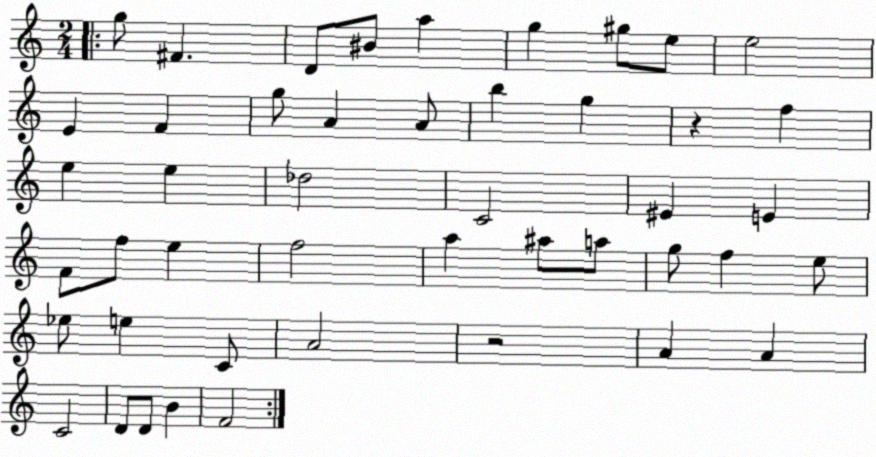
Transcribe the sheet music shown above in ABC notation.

X:1
T:
M:2/4
L:1/8
K:C
|: g ^F3 | D ^B a2 | g2 ^g e | e4 |
E2 F2 | g A2 A | b2 g2 | z2 f2 |
e2 e2 | _d4 | C4 | ^E2 =E2 |
F f e2 | f4 | a2 ^a =a | g f2 e |
_e =e2 C | A4 | z4 | A2 A2 |
C4 | D D B2 | F4 :|